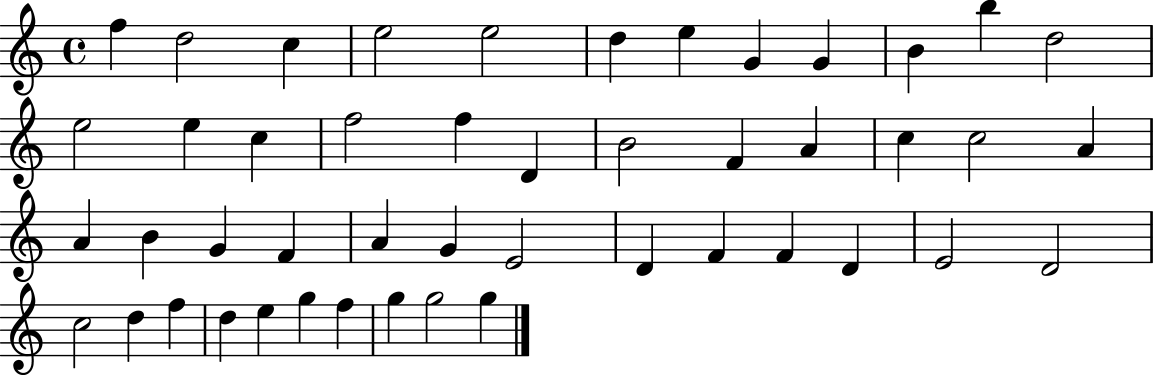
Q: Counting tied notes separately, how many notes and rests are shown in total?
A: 47